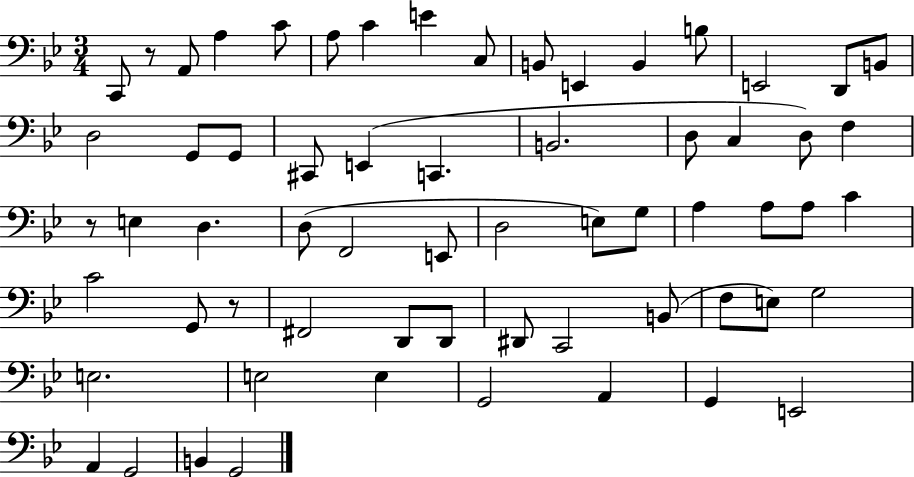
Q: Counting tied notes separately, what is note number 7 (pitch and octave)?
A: E4